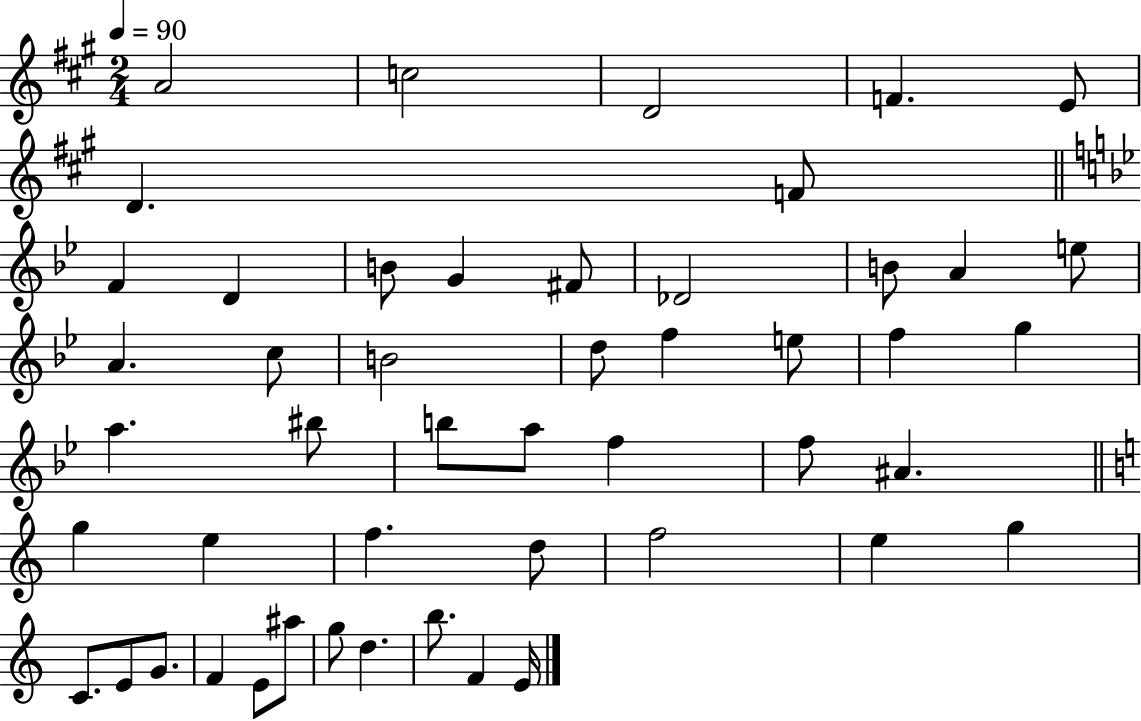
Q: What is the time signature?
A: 2/4